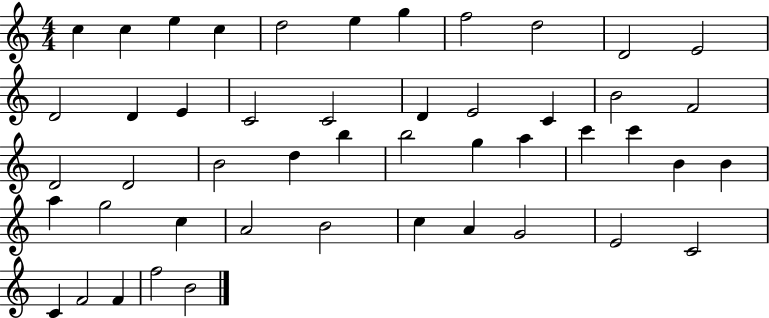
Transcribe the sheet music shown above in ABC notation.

X:1
T:
M:4/4
L:1/8
K:C
c2 c2 e2 c2 | d4 e2 g2 | f4 d4 | D4 E4 |
D4 D2 E2 | C4 C4 | D2 E4 C2 | B4 F4 |
D4 D4 | B4 d2 b2 | b4 g2 a2 | c'2 c'2 B2 B2 |
a2 g4 c2 | A4 B4 | c2 A2 G4 | E4 C4 |
C2 F4 F2 | f4 B4 |]